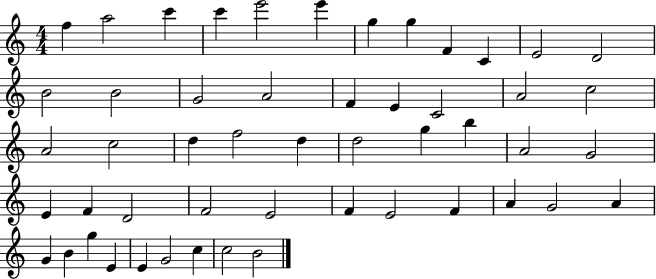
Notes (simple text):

F5/q A5/h C6/q C6/q E6/h E6/q G5/q G5/q F4/q C4/q E4/h D4/h B4/h B4/h G4/h A4/h F4/q E4/q C4/h A4/h C5/h A4/h C5/h D5/q F5/h D5/q D5/h G5/q B5/q A4/h G4/h E4/q F4/q D4/h F4/h E4/h F4/q E4/h F4/q A4/q G4/h A4/q G4/q B4/q G5/q E4/q E4/q G4/h C5/q C5/h B4/h